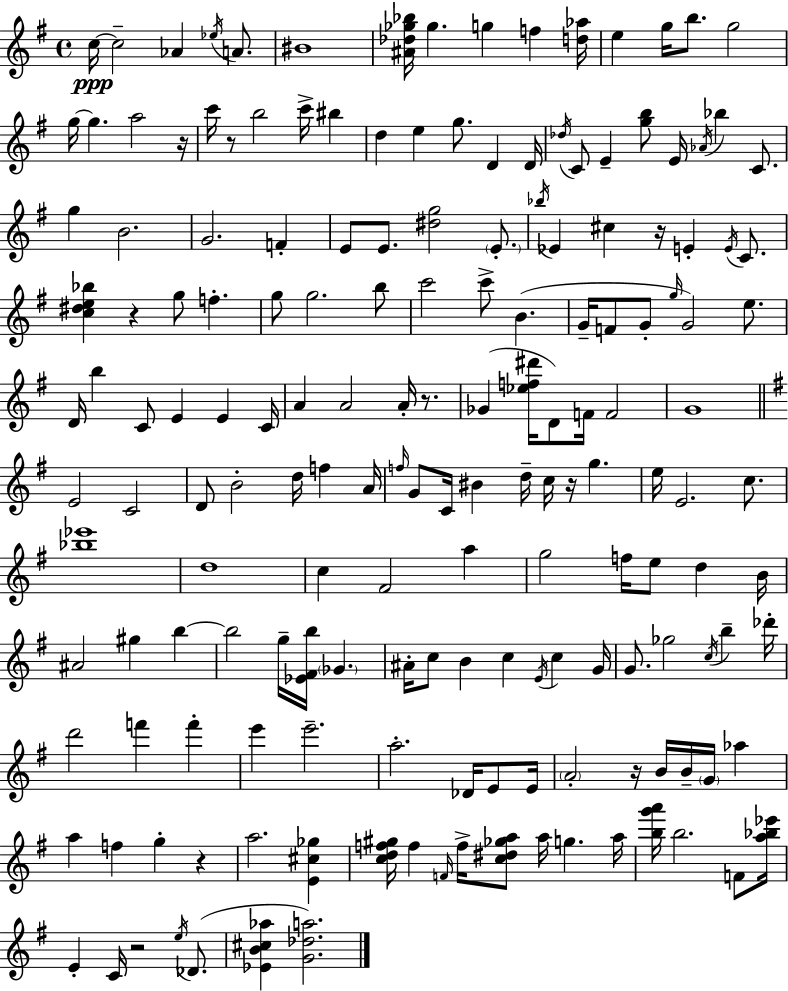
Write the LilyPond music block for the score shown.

{
  \clef treble
  \time 4/4
  \defaultTimeSignature
  \key g \major
  c''16~\ppp c''2-- aes'4 \acciaccatura { ees''16 } a'8. | bis'1 | <ais' des'' ges'' bes''>16 ges''4. g''4 f''4 <d'' aes''>16 | e''4 g''16 b''8. g''2 | \break g''16~ g''4. a''2 r16 | c'''16 r8 b''2 c'''16-> bis''4 | d''4 e''4 g''8. d'4 d'16 | \acciaccatura { des''16 } c'8 e'4-- <g'' b''>8 e'16 \acciaccatura { aes'16 } bes''4 c'8. | \break g''4 b'2. | g'2. f'4-. | e'8 e'8. <dis'' g''>2 \parenthesize e'8.-. | \acciaccatura { bes''16 } ees'4 cis''4 r16 e'4-. \acciaccatura { e'16 } c'8. | \break <c'' dis'' e'' bes''>4 r4 g''8 f''4.-. | g''8 g''2. b''8 | c'''2 c'''8-> b'4.( | g'16-- f'8 g'8-. \grace { g''16 } g'2) e''8. | \break d'16 b''4 c'8 e'4 e'4 c'16 | a'4 a'2 a'16-. r8. | ges'4( <ees'' f'' dis'''>16 d'8) f'16 f'2 | g'1 | \break \bar "||" \break \key e \minor e'2 c'2 | d'8 b'2-. d''16 f''4 a'16 | \grace { f''16 } g'8 c'16 bis'4 d''16-- c''16 r16 g''4. | e''16 e'2. c''8. | \break <bes'' ees'''>1 | d''1 | c''4 fis'2 a''4 | g''2 f''16 e''8 d''4 b'16 | \break ais'2 gis''4 b''4~ | b''2 g''16-- <ees' fis' b''>16 \parenthesize ges'4. | ais'16-. c''8 b'4 c''4 \acciaccatura { e'16 } c''4 g'16 | g'8. ges''2 \acciaccatura { c''16 } b''4-- des'''16-. | \break d'''2 f'''4 f'''4-. | e'''4 e'''2.-- | a''2.-. des'16 e'8 e'16 | \parenthesize a'2-. r16 b'16 b'16-- \parenthesize g'16 aes''4 | \break a''4 f''4 g''4-. r4 | a''2. <e' cis'' ges''>4 | <c'' d'' f'' gis''>16 f''4 \grace { f'16 } f''16-> <c'' dis'' ges'' a''>8 a''16 g''4. a''16 | <b'' g''' a'''>16 b''2. f'8 <a'' bes'' ees'''>16 | \break e'4-. c'16 r2 \acciaccatura { e''16 }( des'8. | <ees' b' cis'' aes''>4 <g' des'' a''>2.) | \bar "|."
}